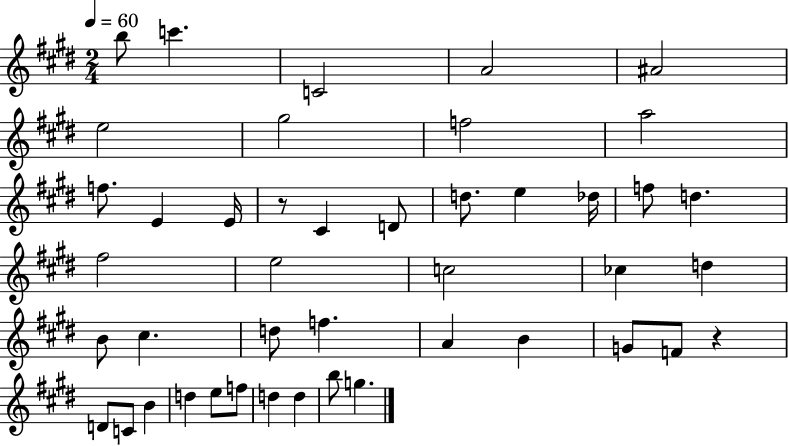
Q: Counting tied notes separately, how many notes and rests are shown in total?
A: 44